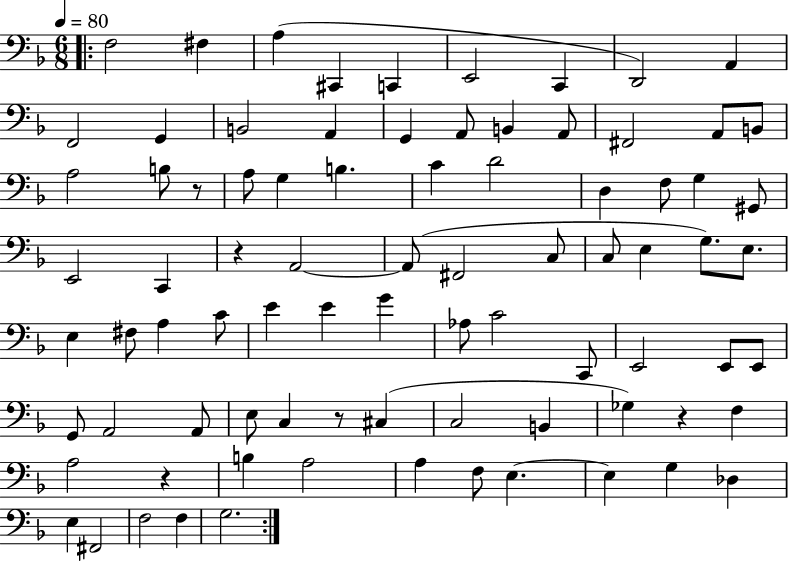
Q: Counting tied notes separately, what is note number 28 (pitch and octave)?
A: D3